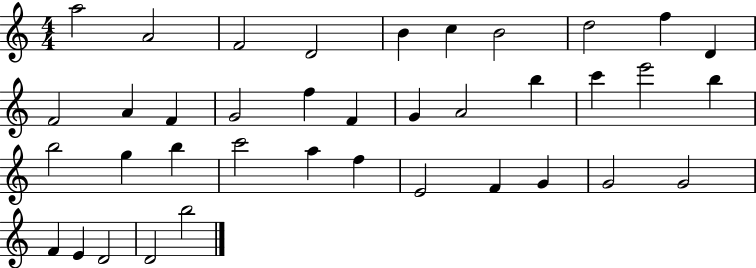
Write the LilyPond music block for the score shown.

{
  \clef treble
  \numericTimeSignature
  \time 4/4
  \key c \major
  a''2 a'2 | f'2 d'2 | b'4 c''4 b'2 | d''2 f''4 d'4 | \break f'2 a'4 f'4 | g'2 f''4 f'4 | g'4 a'2 b''4 | c'''4 e'''2 b''4 | \break b''2 g''4 b''4 | c'''2 a''4 f''4 | e'2 f'4 g'4 | g'2 g'2 | \break f'4 e'4 d'2 | d'2 b''2 | \bar "|."
}